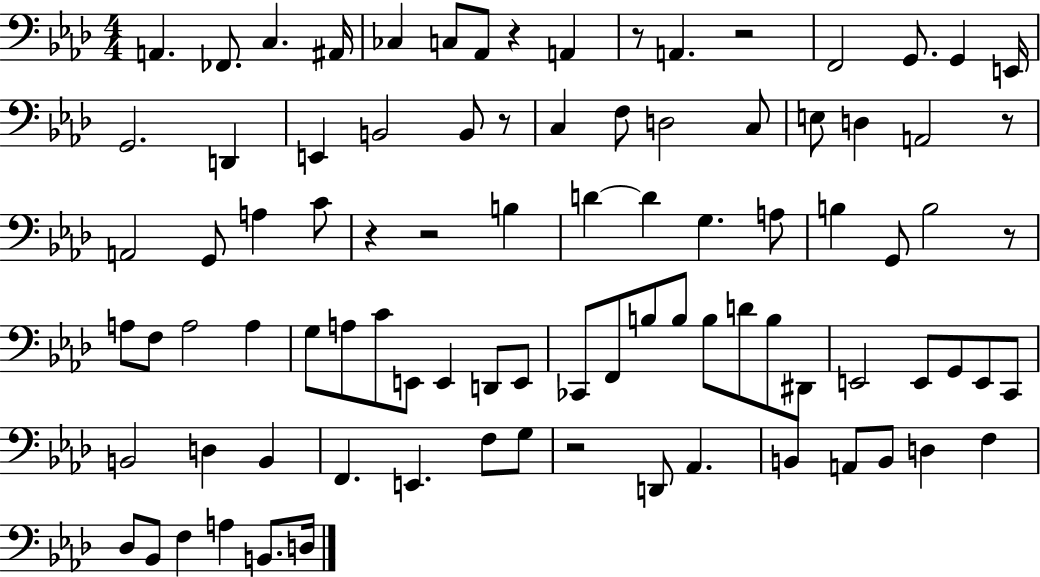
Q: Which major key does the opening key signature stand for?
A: Ab major